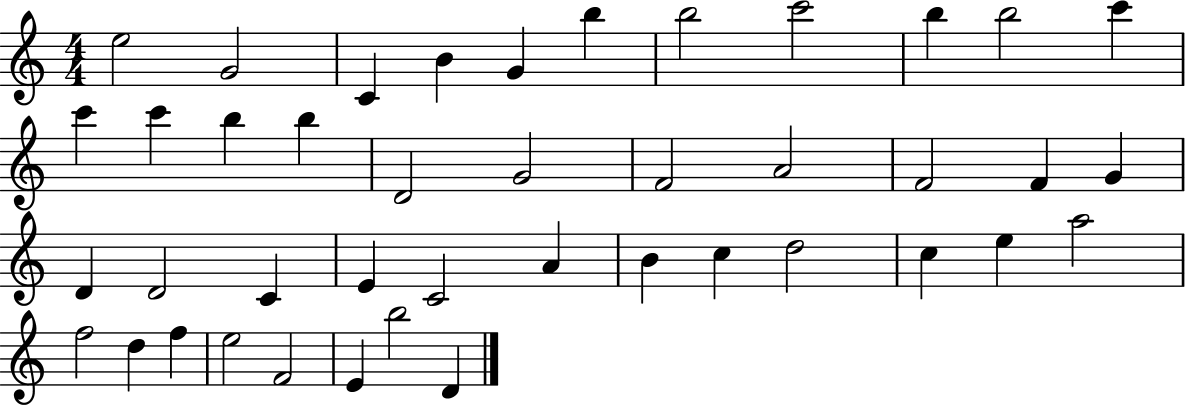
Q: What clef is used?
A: treble